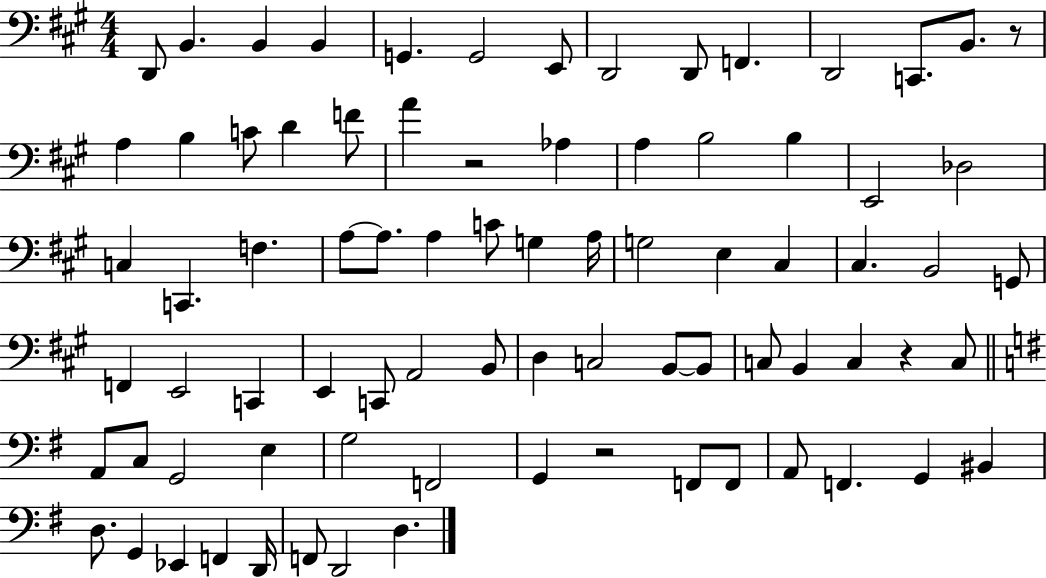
X:1
T:
M:4/4
L:1/8
K:A clef=bass
D,, B,,3 B,,2 B,,2 | =G,,3 =G,,4 E,, | D,,4 D,, =F,,3 | D,,4 =C,,3/2 B,,3/2 z |
A,2 B,2 =C D2 =F | A2 z4 _A,2 | A,2 B,4 B,2 | E,,4 _D,4 |
=C,2 =C,,3 =F,3 | A,- A,3/2 A,2 =C =G,2 A,/2 | =G,4 E,2 C,2 | C,3 B,,4 =G,, |
=F,,2 E,,4 =C,,2 | E,,2 =C,, A,,4 B,, | D,2 =C,4 B,,- B,, | =C, B,,2 =C,2 z2 =C, ||
K:G clef=bass
A,, C, G,,4 E,2 | G,4 =F,,4 | G,,2 z4 =F,, =F,, | A,, =F,,3 G,,2 ^B,,2 |
D,3/2 G,,2 _E,,2 =F,,2 D,,/2 | =F,, D,,4 D,3 |]